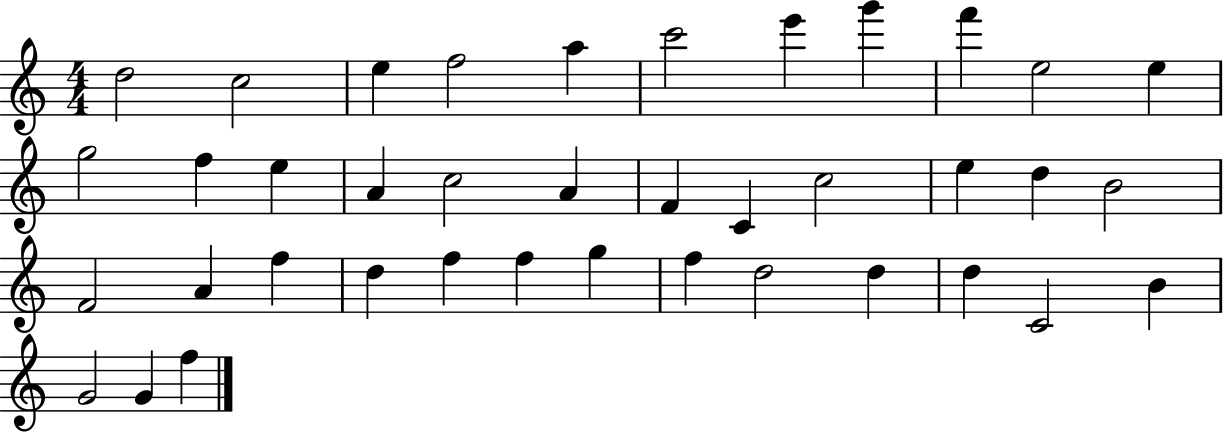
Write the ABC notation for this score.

X:1
T:
M:4/4
L:1/8
K:C
d4 c4 | e2 f4 a2 | c'4 e'2 g'2 | f'2 e4 e2 |
g4 f2 e2 | A2 c4 A2 | F2 C2 c4 | e2 d2 B4 |
F4 A2 f2 | d2 f2 f2 g2 | f2 d4 d2 | d2 C4 B2 |
G4 G2 f2 |]